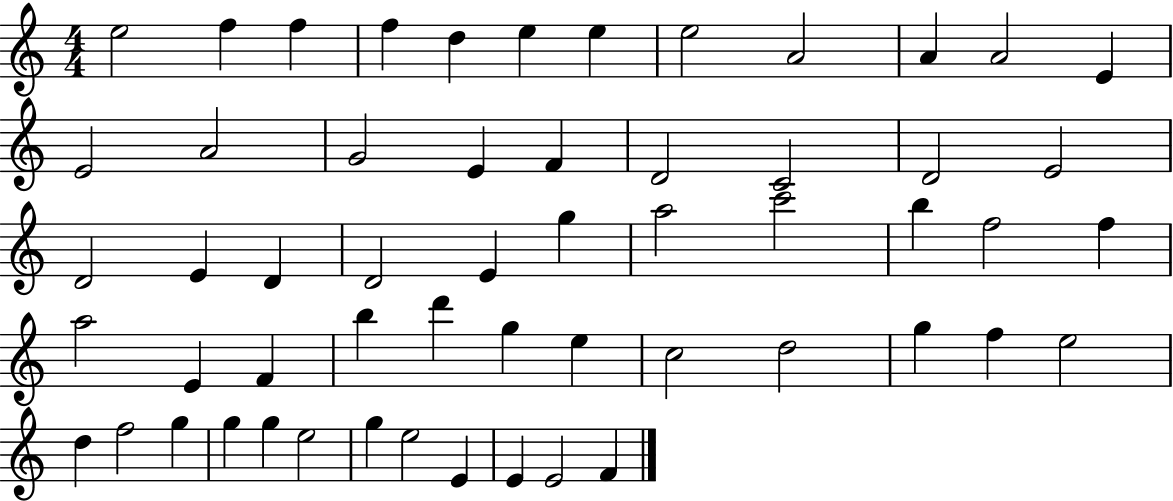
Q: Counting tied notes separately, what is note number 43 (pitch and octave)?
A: F5